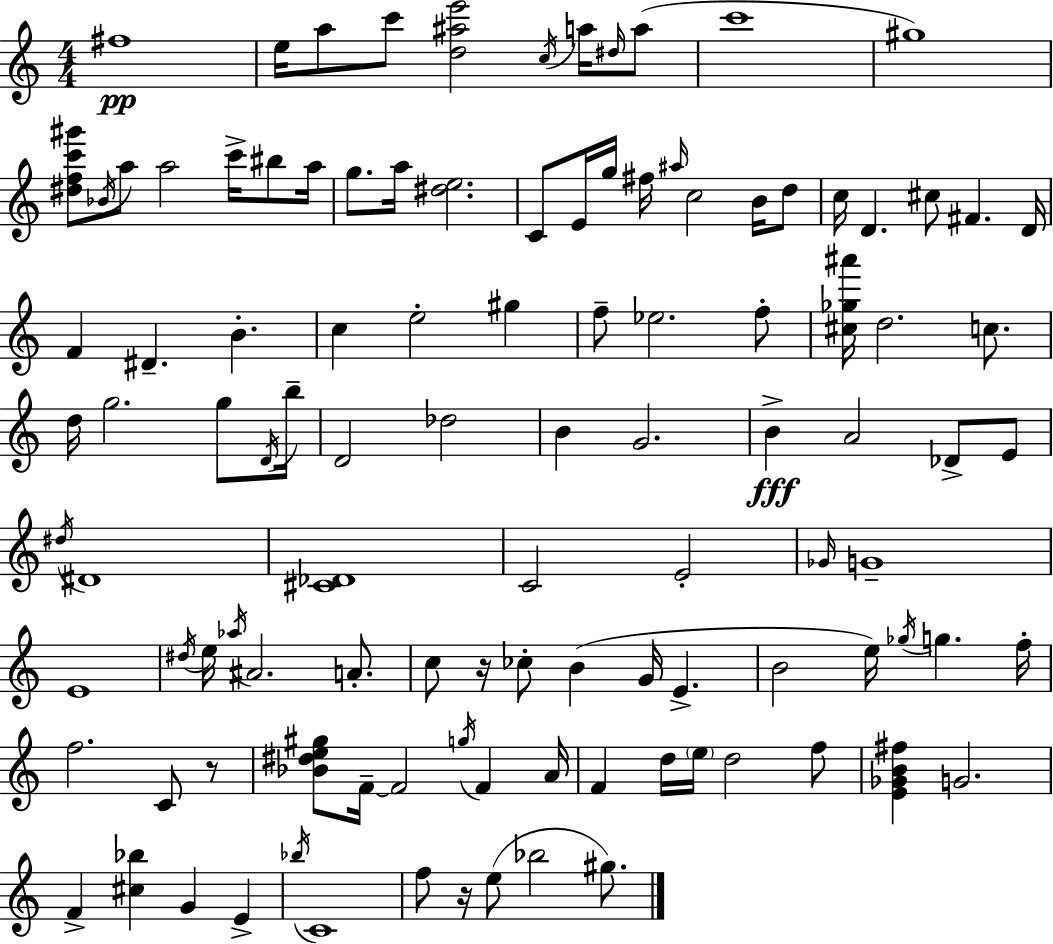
{
  \clef treble
  \numericTimeSignature
  \time 4/4
  \key a \minor
  fis''1\pp | e''16 a''8 c'''8 <d'' ais'' e'''>2 \acciaccatura { c''16 } a''16 \grace { dis''16 }( a''8 | c'''1 | gis''1) | \break <dis'' f'' c''' gis'''>8 \acciaccatura { bes'16 } a''8 a''2 c'''16-> bis''8 a''16 | g''8. a''16 <dis'' e''>2. | c'8 e'16 g''16 fis''16 \grace { ais''16 } c''2 b'16 d''8 | c''16 d'4. cis''8 fis'4. d'16 | \break f'4 dis'4.-- b'4.-. | c''4 e''2-. gis''4 | f''8-- ees''2. f''8-. | <cis'' ges'' ais'''>16 d''2. c''8. | \break d''16 g''2. g''8 \acciaccatura { d'16 } b''16-- | d'2 des''2 | b'4 g'2. | b'4->\fff a'2 des'8-> e'8 | \break \acciaccatura { dis''16 } dis'1 | <cis' des'>1 | c'2 e'2-. | \grace { ges'16 } g'1-- | \break e'1 | \acciaccatura { dis''16 } e''16 \acciaccatura { aes''16 } ais'2. a'8.-. | c''8 r16 ces''8-. b'4( g'16 e'4.-> | b'2 e''16) \acciaccatura { ges''16 } g''4. f''16-. | \break f''2. c'8 r8 | <bes' dis'' e'' gis''>8 f'16--~ f'2 \acciaccatura { g''16 } f'4 a'16 | f'4 d''16 \parenthesize e''16 d''2 f''8 | <e' ges' b' fis''>4 g'2. | \break f'4-> <cis'' bes''>4 g'4 e'4-> | \acciaccatura { bes''16 } c'1 | f''8 r16 e''8( bes''2 gis''8.) | \bar "|."
}